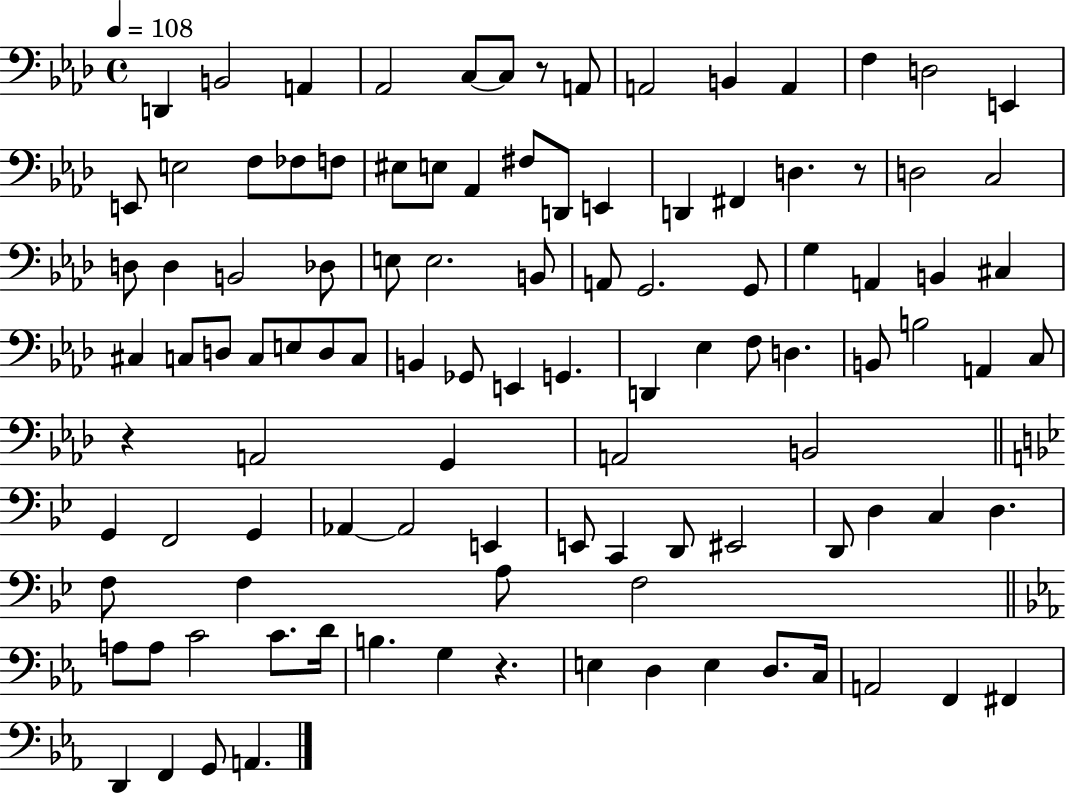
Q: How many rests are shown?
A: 4